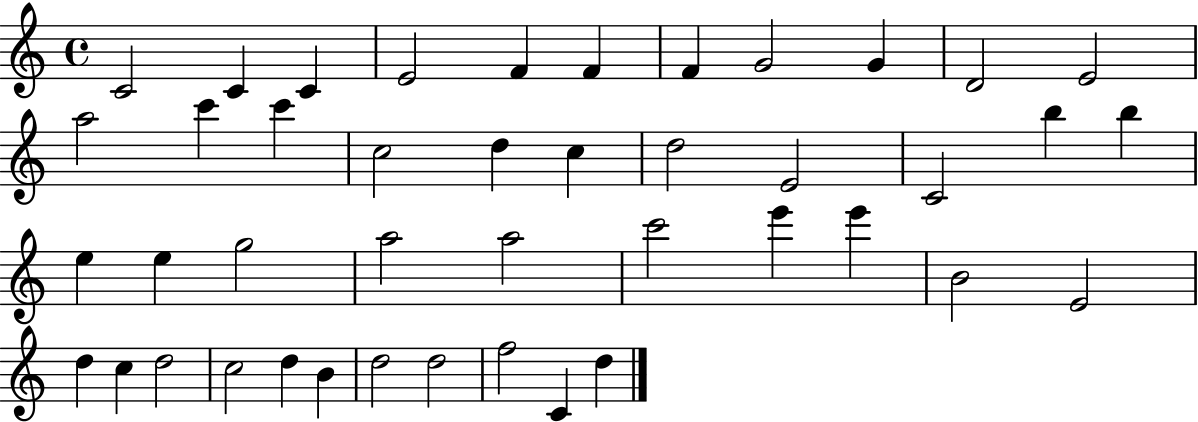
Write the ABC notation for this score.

X:1
T:
M:C
L:1/8
K:C
C4 C2 C2 | E4 F2 F2 | F2 G4 G2 | D4 E4 |
a4 c'2 c'2 | c4 d2 c2 | d4 E4 | C4 b2 b2 |
e2 e2 g4 | a4 a4 | c'4 e'2 e'2 | B4 E4 |
d2 c2 d4 | c4 d2 B2 | d4 d4 | f4 C2 d2 |]